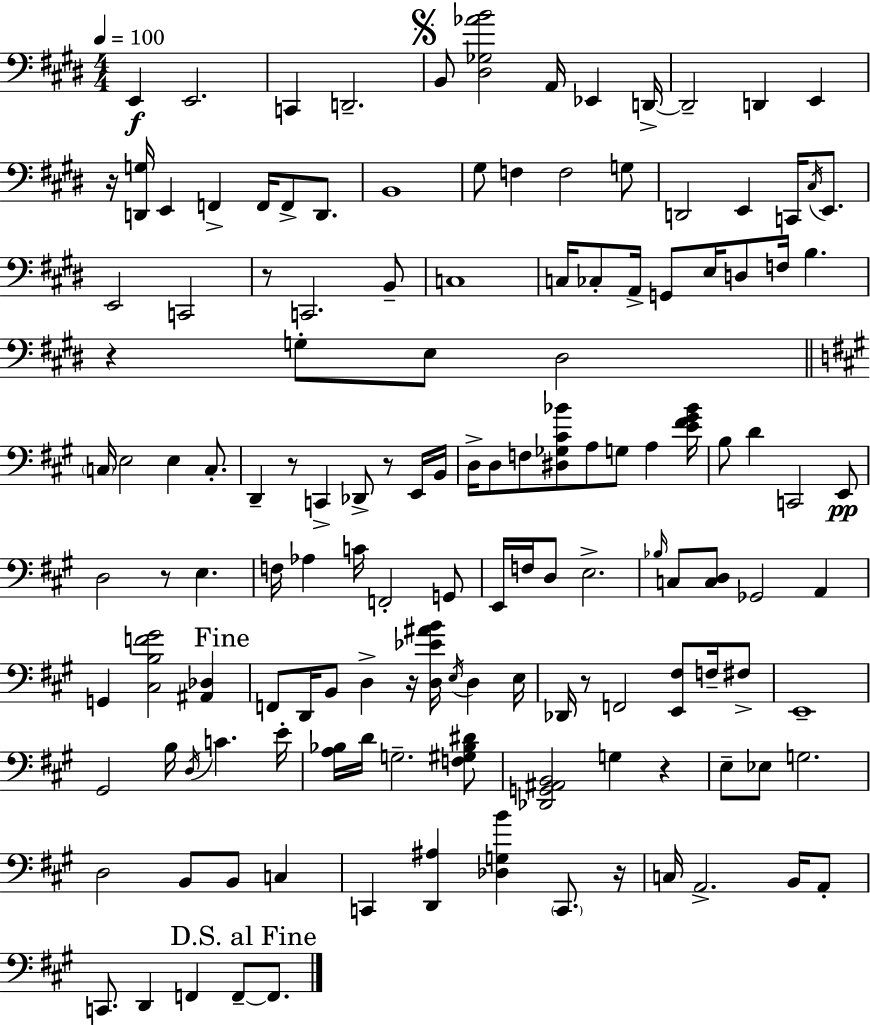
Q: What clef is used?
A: bass